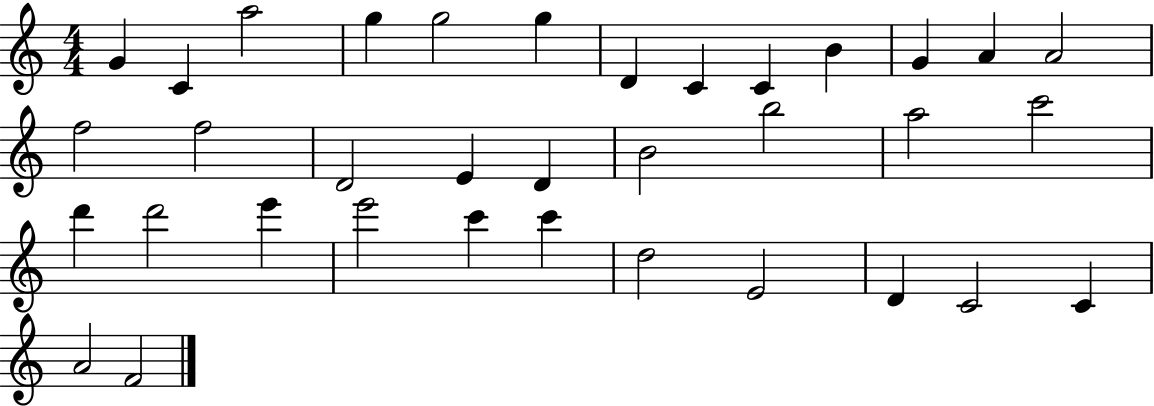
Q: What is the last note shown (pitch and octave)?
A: F4